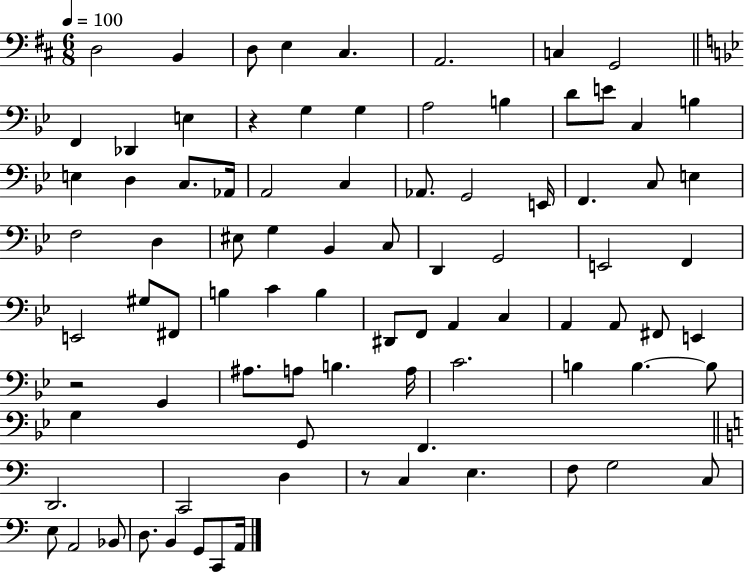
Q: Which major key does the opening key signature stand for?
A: D major